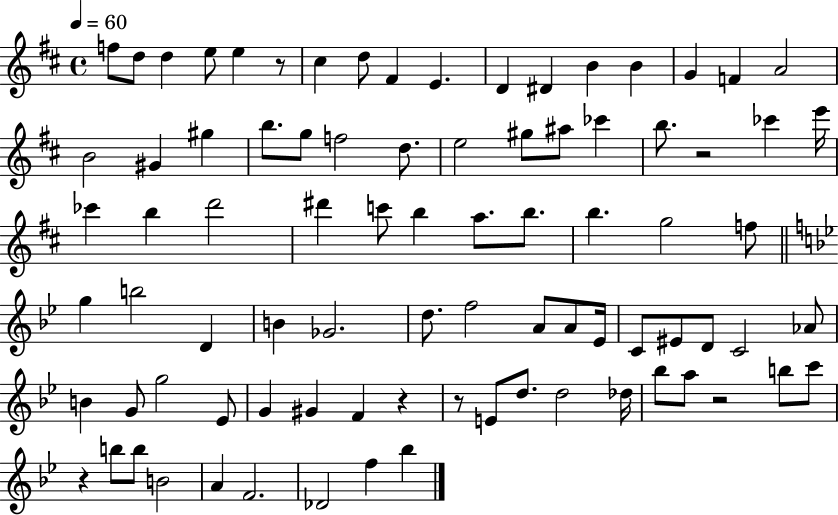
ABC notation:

X:1
T:
M:C
L:1/8
Q:1/4=60
K:D
=f d d2 e e2 z | c2 d F2 E3 | D2 ^D2 B2 B2 | G2 =F2 A4 |
B4 ^G2 ^g2 | b3/2 g =f4 d3/2 | e4 ^g ^a _c'2 | b3/2 z4 _c'2 e'/2 |
_c'2 b2 d'4 | ^d'2 =c' b2 a3/2 b3/2 | b3 g4 =f ||
K:Bb
g2 =b4 D2 | =B2 _G6 | d3/2 f4 A A E/2 | C ^E D C4 _A |
=B2 G g4 E | G2 ^G2 F2 z2 | z =E d3/2 d4 _d/2 | b a z4 =b c' |
z2 =b =b =B4 | A2 F6 | _D4 f2 b2 |]